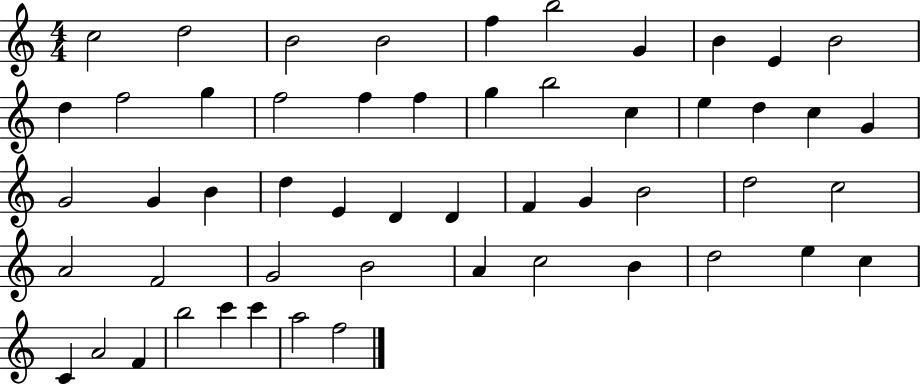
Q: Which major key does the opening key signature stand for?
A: C major